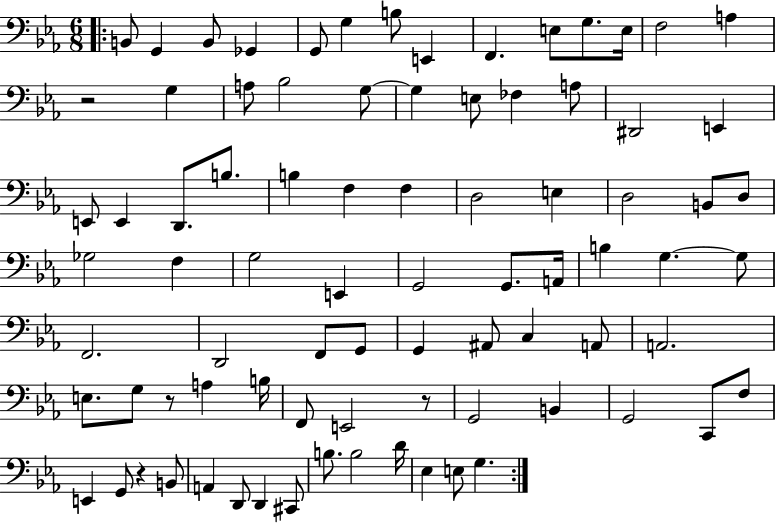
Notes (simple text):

B2/e G2/q B2/e Gb2/q G2/e G3/q B3/e E2/q F2/q. E3/e G3/e. E3/s F3/h A3/q R/h G3/q A3/e Bb3/h G3/e G3/q E3/e Fb3/q A3/e D#2/h E2/q E2/e E2/q D2/e. B3/e. B3/q F3/q F3/q D3/h E3/q D3/h B2/e D3/e Gb3/h F3/q G3/h E2/q G2/h G2/e. A2/s B3/q G3/q. G3/e F2/h. D2/h F2/e G2/e G2/q A#2/e C3/q A2/e A2/h. E3/e. G3/e R/e A3/q B3/s F2/e E2/h R/e G2/h B2/q G2/h C2/e F3/e E2/q G2/e R/q B2/e A2/q D2/e D2/q C#2/e B3/e. B3/h D4/s Eb3/q E3/e G3/q.